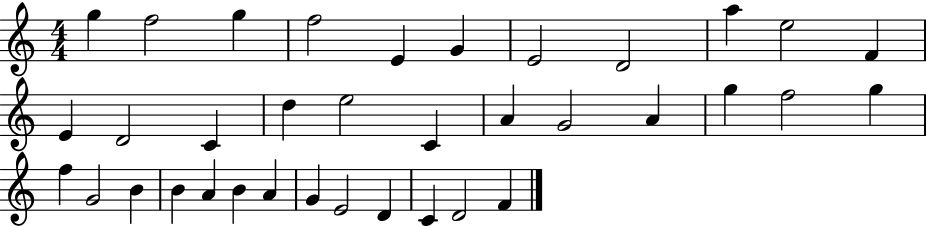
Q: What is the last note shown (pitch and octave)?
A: F4